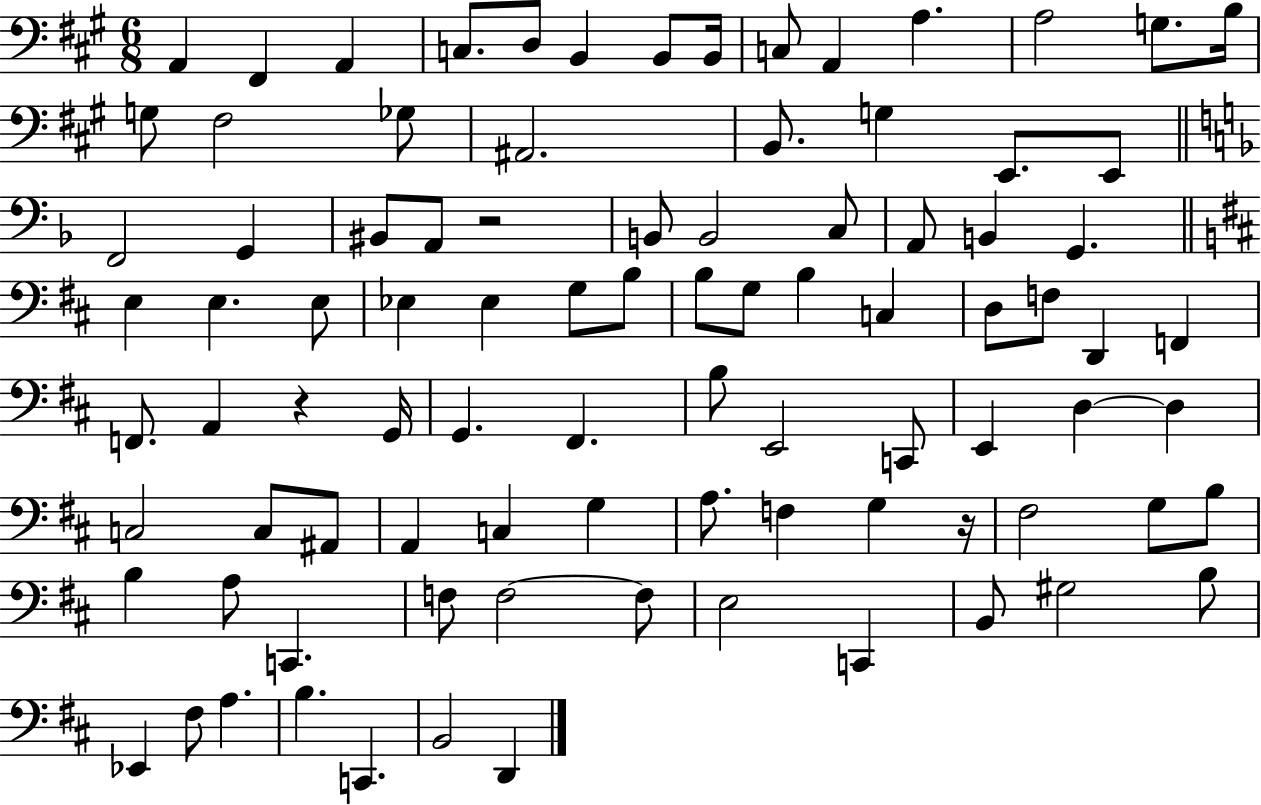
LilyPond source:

{
  \clef bass
  \numericTimeSignature
  \time 6/8
  \key a \major
  a,4 fis,4 a,4 | c8. d8 b,4 b,8 b,16 | c8 a,4 a4. | a2 g8. b16 | \break g8 fis2 ges8 | ais,2. | b,8. g4 e,8. e,8 | \bar "||" \break \key f \major f,2 g,4 | bis,8 a,8 r2 | b,8 b,2 c8 | a,8 b,4 g,4. | \break \bar "||" \break \key d \major e4 e4. e8 | ees4 ees4 g8 b8 | b8 g8 b4 c4 | d8 f8 d,4 f,4 | \break f,8. a,4 r4 g,16 | g,4. fis,4. | b8 e,2 c,8 | e,4 d4~ d4 | \break c2 c8 ais,8 | a,4 c4 g4 | a8. f4 g4 r16 | fis2 g8 b8 | \break b4 a8 c,4. | f8 f2~ f8 | e2 c,4 | b,8 gis2 b8 | \break ees,4 fis8 a4. | b4. c,4. | b,2 d,4 | \bar "|."
}